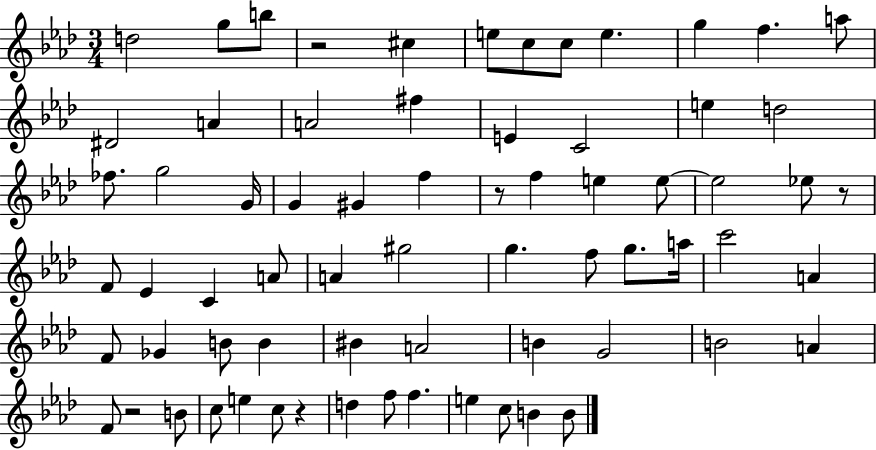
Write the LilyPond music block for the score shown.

{
  \clef treble
  \numericTimeSignature
  \time 3/4
  \key aes \major
  d''2 g''8 b''8 | r2 cis''4 | e''8 c''8 c''8 e''4. | g''4 f''4. a''8 | \break dis'2 a'4 | a'2 fis''4 | e'4 c'2 | e''4 d''2 | \break fes''8. g''2 g'16 | g'4 gis'4 f''4 | r8 f''4 e''4 e''8~ | e''2 ees''8 r8 | \break f'8 ees'4 c'4 a'8 | a'4 gis''2 | g''4. f''8 g''8. a''16 | c'''2 a'4 | \break f'8 ges'4 b'8 b'4 | bis'4 a'2 | b'4 g'2 | b'2 a'4 | \break f'8 r2 b'8 | c''8 e''4 c''8 r4 | d''4 f''8 f''4. | e''4 c''8 b'4 b'8 | \break \bar "|."
}